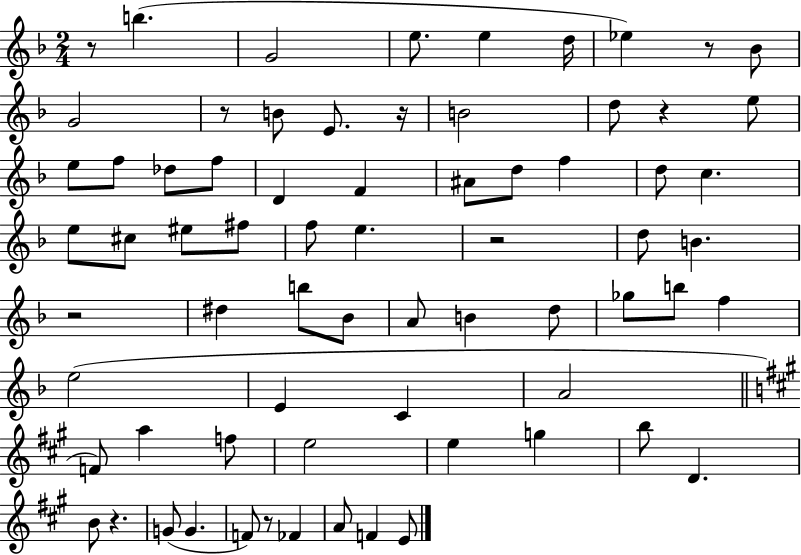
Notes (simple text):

R/e B5/q. G4/h E5/e. E5/q D5/s Eb5/q R/e Bb4/e G4/h R/e B4/e E4/e. R/s B4/h D5/e R/q E5/e E5/e F5/e Db5/e F5/e D4/q F4/q A#4/e D5/e F5/q D5/e C5/q. E5/e C#5/e E#5/e F#5/e F5/e E5/q. R/h D5/e B4/q. R/h D#5/q B5/e Bb4/e A4/e B4/q D5/e Gb5/e B5/e F5/q E5/h E4/q C4/q A4/h F4/e A5/q F5/e E5/h E5/q G5/q B5/e D4/q. B4/e R/q. G4/e G4/q. F4/e R/e Fb4/q A4/e F4/q E4/e